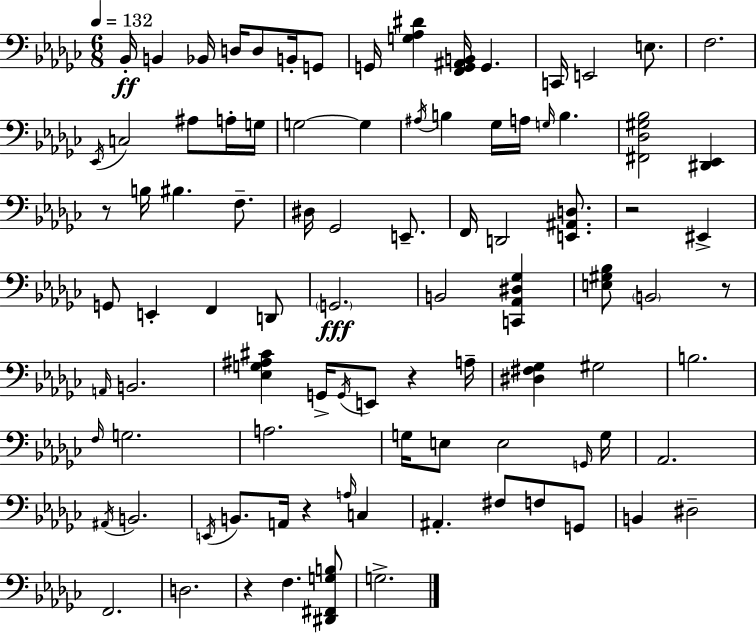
X:1
T:
M:6/8
L:1/8
Q:1/4=132
K:Ebm clef=bass
!ff!.B,,/2 =B,,2 _B,,/2 =D,/2 =D, .=B,,/2 =G,, | =G,,/2 [=G,A,^D]2 [F,,=G,,^A,,=B,,]/2 =G,,3 | =C,,/2 =E,,4 =E,3/2 | F,6 |
{/E,,/2} =C,4 ^A, .=A,/2 =G,/2 | =G,4- =G,2 | {/^A,/2} =B,2 G,/2 =A,/2 {=G,/2} =B,3 | [^F,,D,^G,B,]4 [^D,,E,,]2 |
z =B,/2 ^B,3 !tenuto!F,3/2 | ^D,/2 G,,4 !tenuto!=E,,3/2 | F,,/2 =D,,4 [=E,,^A,,=D,]3/2 | z4 !accent!^E,,2 |
=G,, .=E,,2 F,,2 =D,, | !fff!=G,,6 | =B,,4 [=C,,A,,^D,G,]2 | [=E,^G,B,] =B,,4 z |
{=A,,/2} =B,,6 | [E,=G,^A,^C]2 !accent!=G,,/2 {/=G,,/2} =E,, z2 !tenuto!=A,/2 | [^D,^F,G,]2 ^G,4 | =B,6 |
{F,/2} =G,6 | =A,6 | =G,/2 =E, =E,4 {=G,,/2} =G,/2 | A,,6 |
{/^A,,/2} =B,,6 | {/=E,,/2} =B,,3/2 =A,,/2 z2 {=A,/2} =C,2 | .^A,,3 ^F, =F, =G,, | =B,,2 !tenuto!^D,4 |
F,,6 | =D,6 | z2 F,3 [^D,,^F,,=G,=B,] | !accent!=G,6 |]